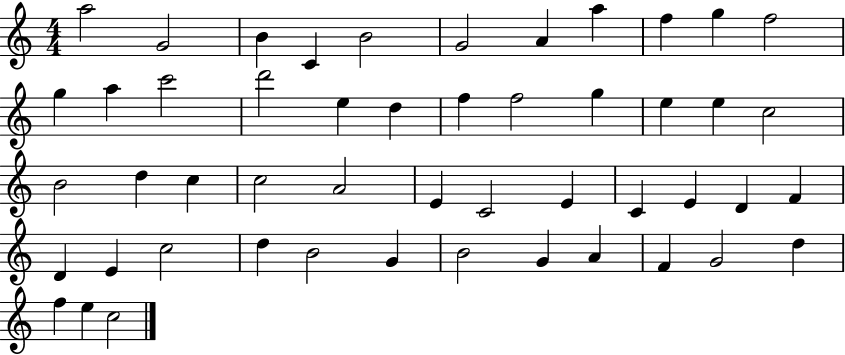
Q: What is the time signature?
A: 4/4